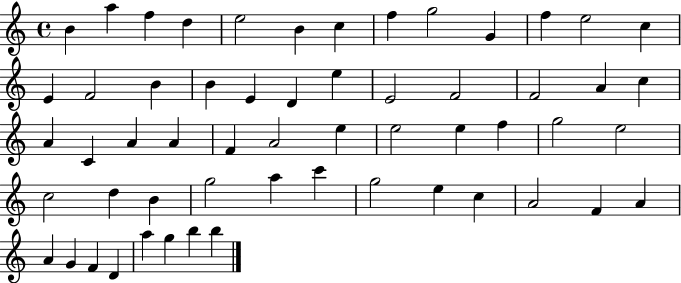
B4/q A5/q F5/q D5/q E5/h B4/q C5/q F5/q G5/h G4/q F5/q E5/h C5/q E4/q F4/h B4/q B4/q E4/q D4/q E5/q E4/h F4/h F4/h A4/q C5/q A4/q C4/q A4/q A4/q F4/q A4/h E5/q E5/h E5/q F5/q G5/h E5/h C5/h D5/q B4/q G5/h A5/q C6/q G5/h E5/q C5/q A4/h F4/q A4/q A4/q G4/q F4/q D4/q A5/q G5/q B5/q B5/q